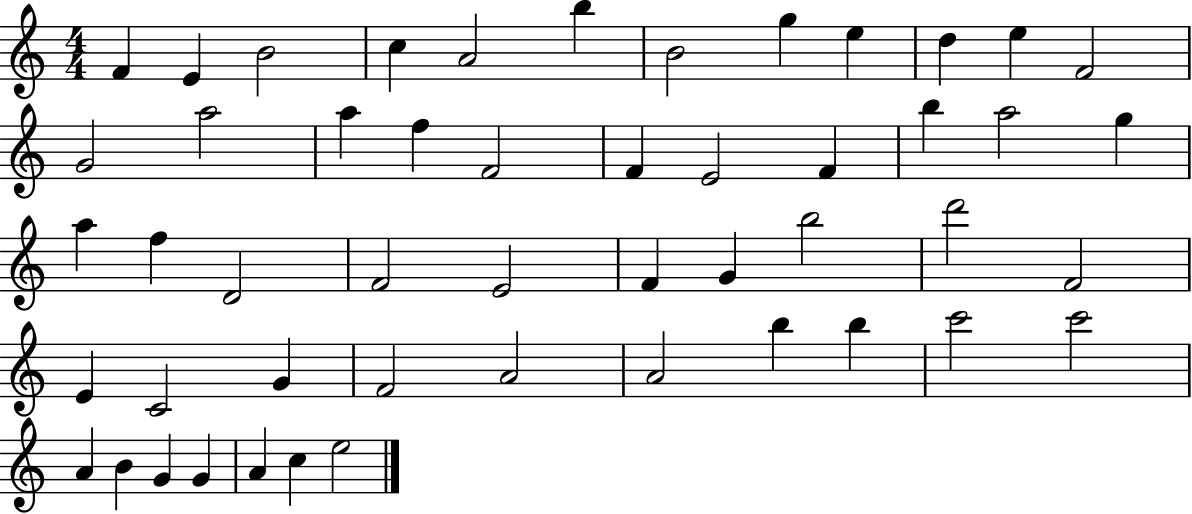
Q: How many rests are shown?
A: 0